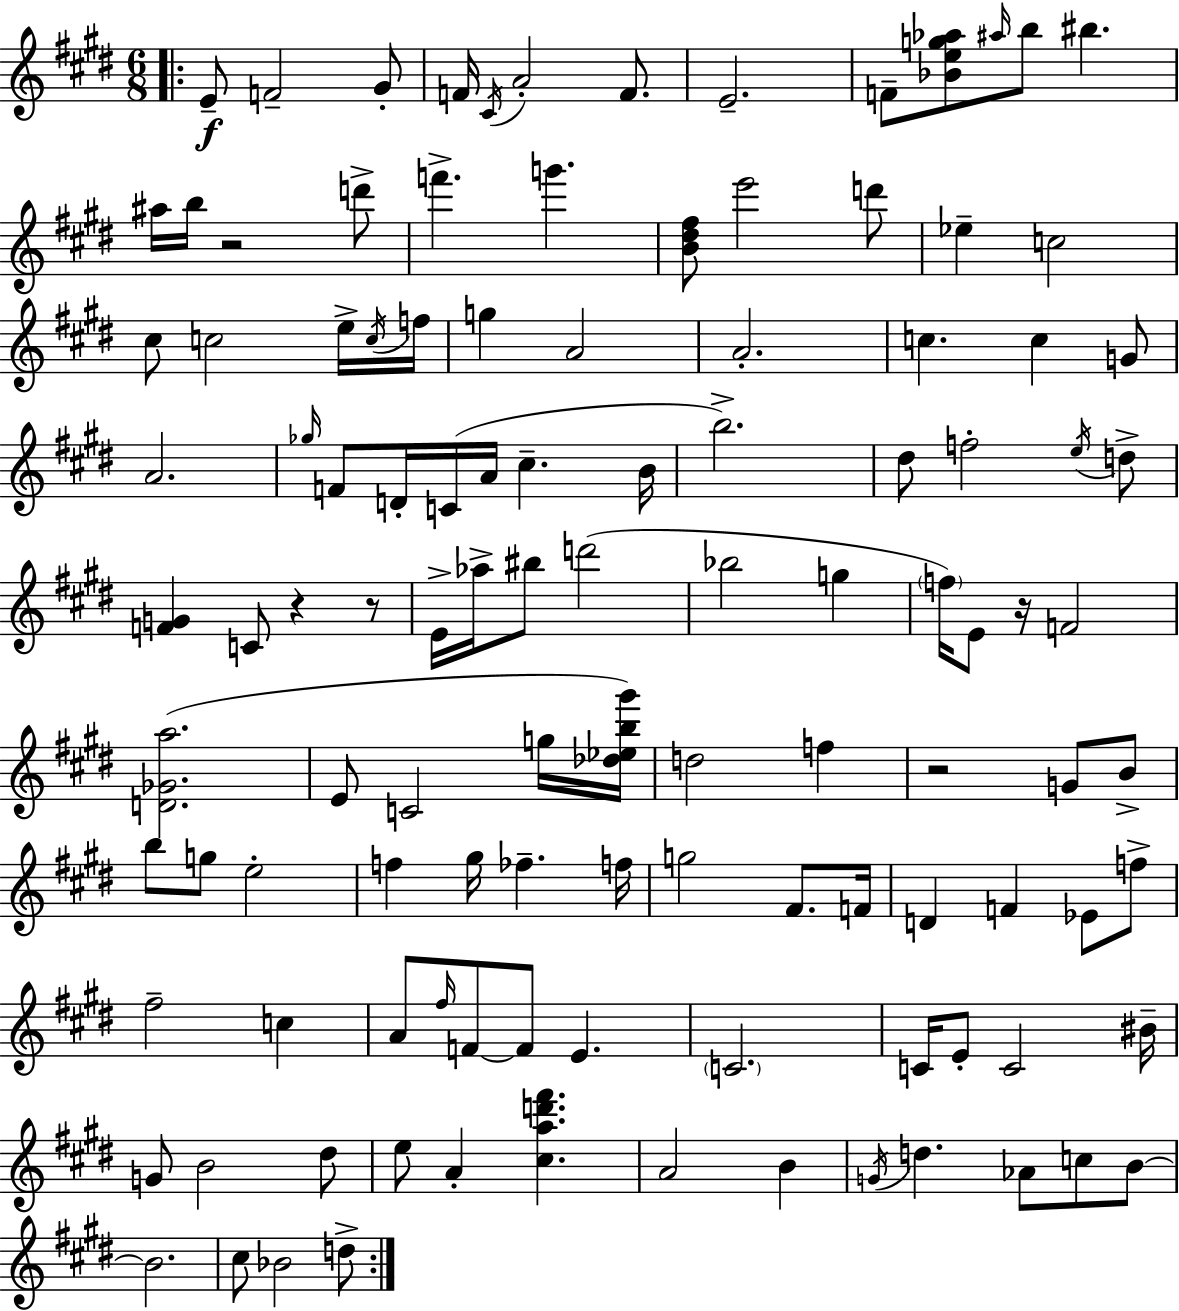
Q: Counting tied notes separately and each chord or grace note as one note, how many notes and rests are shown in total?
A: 115